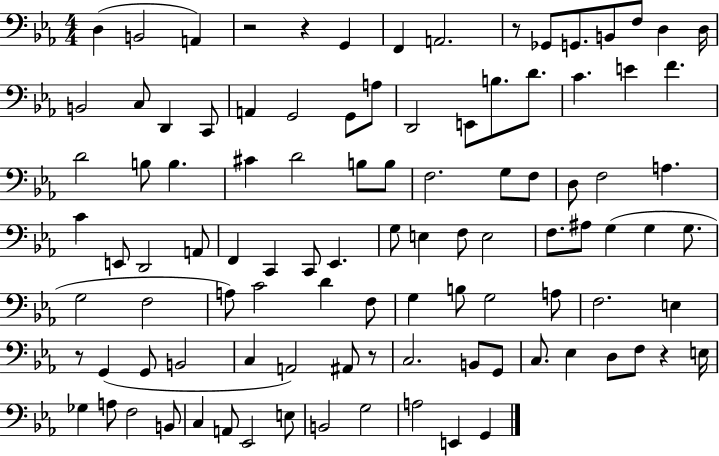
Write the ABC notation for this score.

X:1
T:
M:4/4
L:1/8
K:Eb clef=bass
(D,2 =B,,4 =A,,2) | z4 z2 G,,2 | F,,2 =A,,6 | z _G,, =G,,3/2 =B,, F, D,2 D,/2 |
=B,,4 C, D,,2 C,, | =A,,2 G,,4 G,, =A, | D,,4 =E,, =B,3/2 D3/2 | C3 =E2 F3 |
D4 =B, =B,3 | ^C2 D4 =B, =B, | F,6 G, F, | D, F,4 =A,3 |
C2 =E,, D,,4 =A,, | F,,2 C,,2 C,, E,,3 | G, =E,2 F, =E,4 | F,3/2 ^A, (G,2 G,2 G,3/2 |
G,4 F,4 | =A,) C4 D2 F, | G,2 =B, G,4 =A, | F,6 =E,2 |
z (G,,2 G,, =B,,4 | C,2 =A,,4) ^A,, z | C,6 =B,, G,, | C,3/2 E,2 D, F, z2 =E,/2 |
_G,2 =A, F,4 =B,, | C,2 =A,, E,,4 =E, | =B,,4 G,4 | =A,4 =E,,2 G,,2 |]